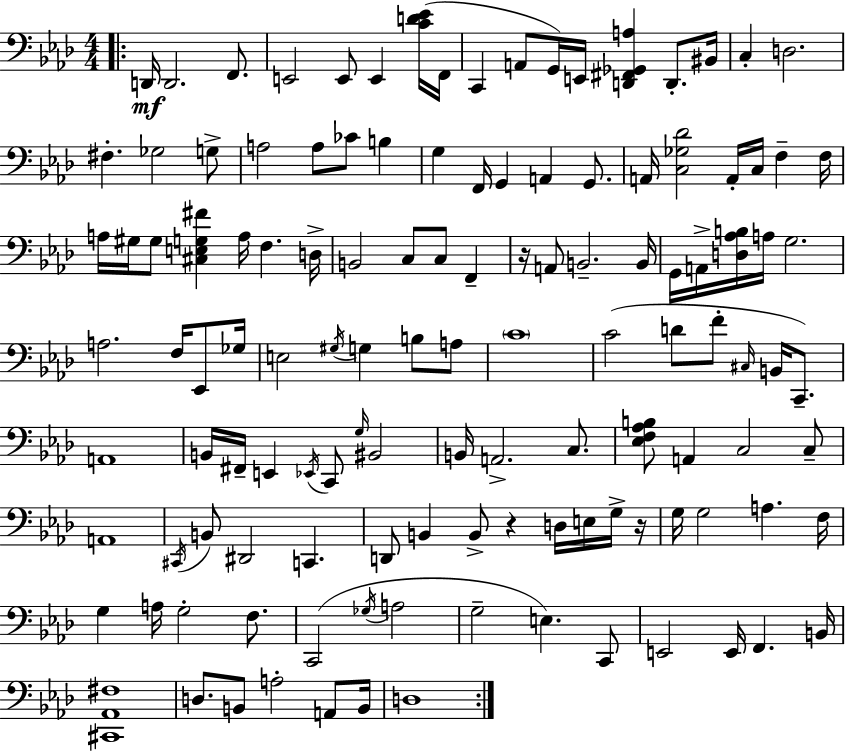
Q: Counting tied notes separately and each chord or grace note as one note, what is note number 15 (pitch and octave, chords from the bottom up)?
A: B#2